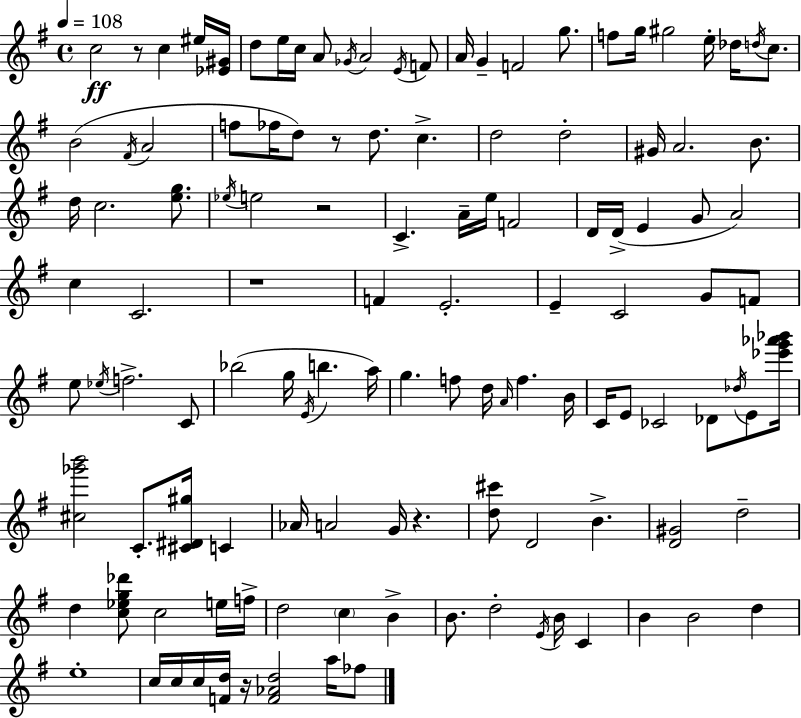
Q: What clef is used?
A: treble